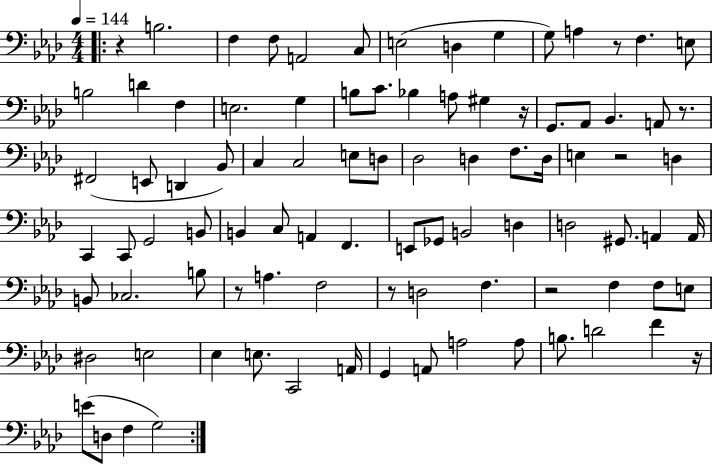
R/q B3/h. F3/q F3/e A2/h C3/e E3/h D3/q G3/q G3/e A3/q R/e F3/q. E3/e B3/h D4/q F3/q E3/h. G3/q B3/e C4/e. Bb3/q A3/e G#3/q R/s G2/e. Ab2/e Bb2/q. A2/e R/e. F#2/h E2/e D2/q Bb2/e C3/q C3/h E3/e D3/e Db3/h D3/q F3/e. D3/s E3/q R/h D3/q C2/q C2/e G2/h B2/e B2/q C3/e A2/q F2/q. E2/e Gb2/e B2/h D3/q D3/h G#2/e. A2/q A2/s B2/e Cb3/h. B3/e R/e A3/q. F3/h R/e D3/h F3/q. R/h F3/q F3/e E3/e D#3/h E3/h Eb3/q E3/e. C2/h A2/s G2/q A2/e A3/h A3/e B3/e. D4/h F4/q R/s E4/e D3/e F3/q G3/h